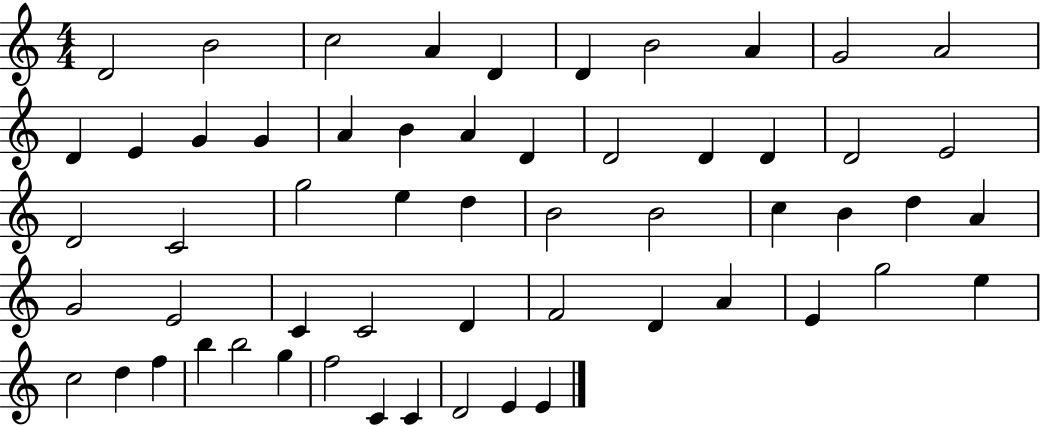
{
  \clef treble
  \numericTimeSignature
  \time 4/4
  \key c \major
  d'2 b'2 | c''2 a'4 d'4 | d'4 b'2 a'4 | g'2 a'2 | \break d'4 e'4 g'4 g'4 | a'4 b'4 a'4 d'4 | d'2 d'4 d'4 | d'2 e'2 | \break d'2 c'2 | g''2 e''4 d''4 | b'2 b'2 | c''4 b'4 d''4 a'4 | \break g'2 e'2 | c'4 c'2 d'4 | f'2 d'4 a'4 | e'4 g''2 e''4 | \break c''2 d''4 f''4 | b''4 b''2 g''4 | f''2 c'4 c'4 | d'2 e'4 e'4 | \break \bar "|."
}